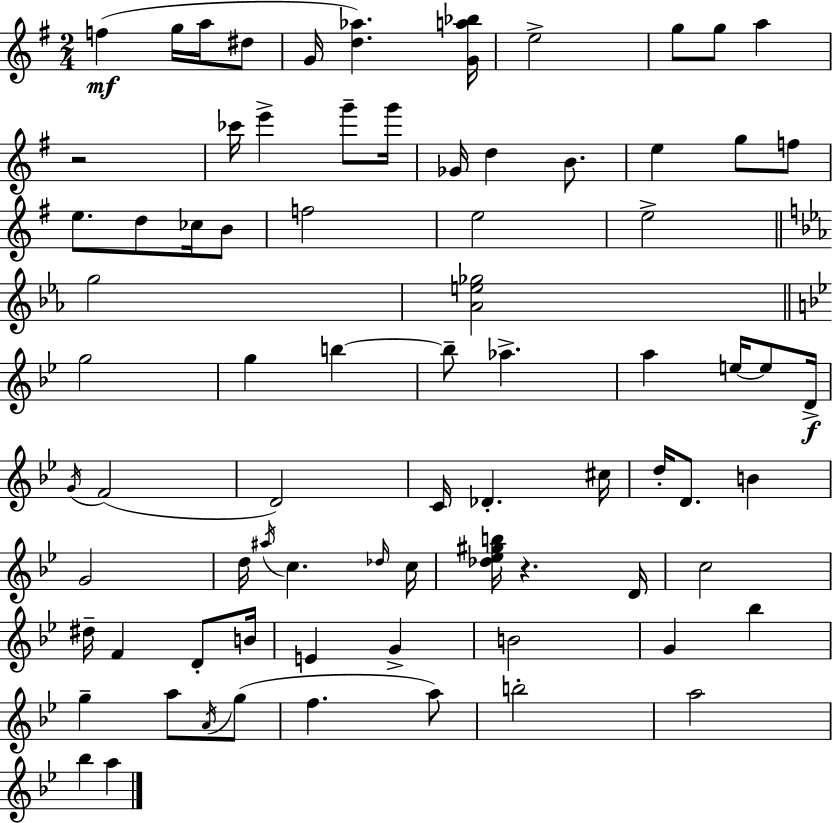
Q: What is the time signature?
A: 2/4